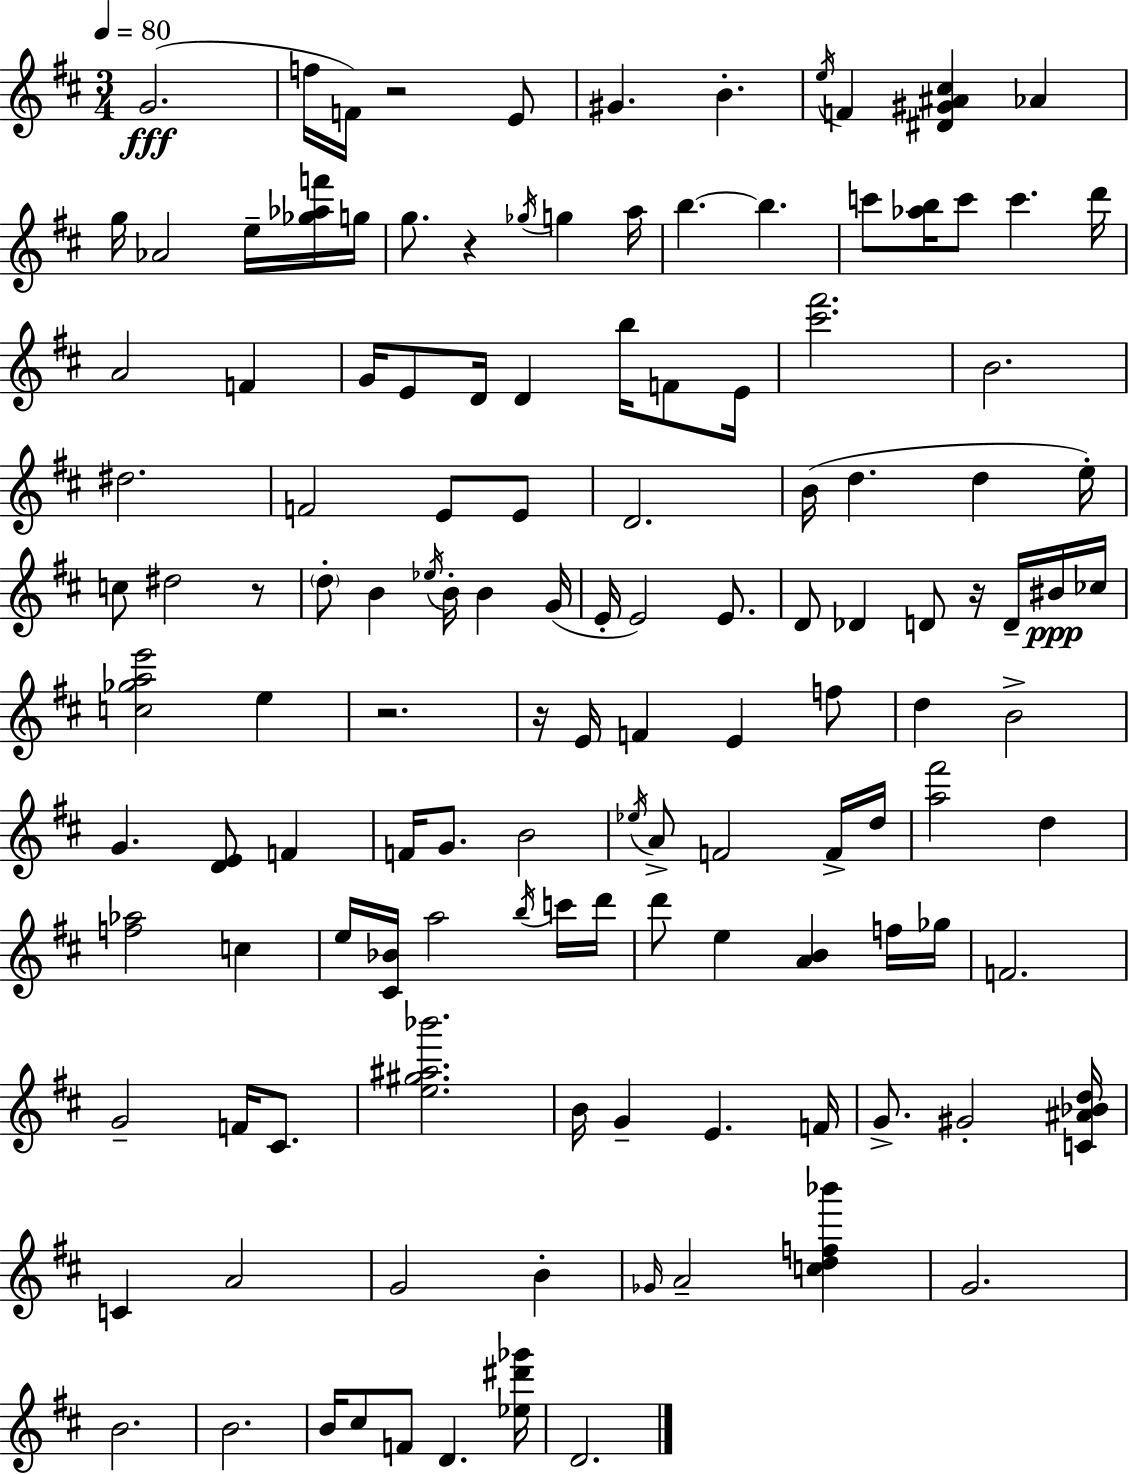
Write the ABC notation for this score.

X:1
T:
M:3/4
L:1/8
Q:1/4=80
K:D
(!fff!G6 | =f/2 =F/2) z4 E | ^G3 .B3 | {/e/2} =F2 [^D^G^Ac]2 _A2 |
g/2 _A4 !tenuto!e/2 [_g_a=f']/2 =g/2 | g3/2 z2 {/_g/2} =g2 a/2 | b3- b3 | =c' [_ab]/2 =c' =c'3 d'/2 |
A4 =F2 | G/2 E D/2 D2 b/2 =F E/2 | [c'f']6 | B6 |
^d6 | =F4 E E | D6 | (B/2 d3 d2 .e/2) |
=c ^d4 z | .d B2 {/_e/2} .B/2 B2 (G/2 | .E/2 E4) E3/2 | D _D2 =D z/2 !tenuto!=D/2 !ppp!^B/2 _c/2 |
[=c_gae']4 e2 | z6 | z/2 E/2 =F2 E2 =f | d2 !accent!B4 |
G3 [DE] =F2 | =F/2 G3/2 B4 | {/_e/2} !accent!A =F4 !accent!=F/2 d/2 | [af']4 d2 |
[=f_a]4 =c2 | e/2 [C_B]/2 a4 {/=b/2} =c'/2 d'/2 | d' e2 [AB]2 =f/2 _g/2 | =F6 |
!tenuto!G4 =F/2 C3/2 | [e^g^a_b']6 | B/2 !tenuto!G2 E3 =F/2 | !accent!G3/2 .^G4 [=C^A_Bd]/2 |
=C2 A4 | G4 .B2 | {_G/2} !tenuto!A4 [=cd=f_b']2 | G6 |
B6 | B6 | B/2 c =F D3 [_e^d'_g']/2 | D6 |]